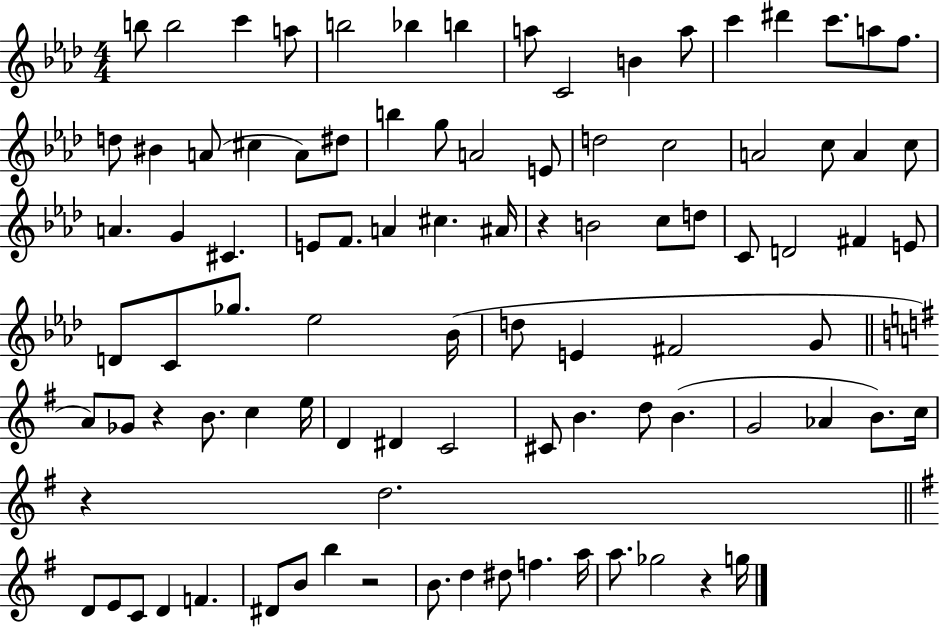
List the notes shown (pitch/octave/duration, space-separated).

B5/e B5/h C6/q A5/e B5/h Bb5/q B5/q A5/e C4/h B4/q A5/e C6/q D#6/q C6/e. A5/e F5/e. D5/e B#4/q A4/e C#5/q A4/e D#5/e B5/q G5/e A4/h E4/e D5/h C5/h A4/h C5/e A4/q C5/e A4/q. G4/q C#4/q. E4/e F4/e. A4/q C#5/q. A#4/s R/q B4/h C5/e D5/e C4/e D4/h F#4/q E4/e D4/e C4/e Gb5/e. Eb5/h Bb4/s D5/e E4/q F#4/h G4/e A4/e Gb4/e R/q B4/e. C5/q E5/s D4/q D#4/q C4/h C#4/e B4/q. D5/e B4/q. G4/h Ab4/q B4/e. C5/s R/q D5/h. D4/e E4/e C4/e D4/q F4/q. D#4/e B4/e B5/q R/h B4/e. D5/q D#5/e F5/q. A5/s A5/e. Gb5/h R/q G5/s